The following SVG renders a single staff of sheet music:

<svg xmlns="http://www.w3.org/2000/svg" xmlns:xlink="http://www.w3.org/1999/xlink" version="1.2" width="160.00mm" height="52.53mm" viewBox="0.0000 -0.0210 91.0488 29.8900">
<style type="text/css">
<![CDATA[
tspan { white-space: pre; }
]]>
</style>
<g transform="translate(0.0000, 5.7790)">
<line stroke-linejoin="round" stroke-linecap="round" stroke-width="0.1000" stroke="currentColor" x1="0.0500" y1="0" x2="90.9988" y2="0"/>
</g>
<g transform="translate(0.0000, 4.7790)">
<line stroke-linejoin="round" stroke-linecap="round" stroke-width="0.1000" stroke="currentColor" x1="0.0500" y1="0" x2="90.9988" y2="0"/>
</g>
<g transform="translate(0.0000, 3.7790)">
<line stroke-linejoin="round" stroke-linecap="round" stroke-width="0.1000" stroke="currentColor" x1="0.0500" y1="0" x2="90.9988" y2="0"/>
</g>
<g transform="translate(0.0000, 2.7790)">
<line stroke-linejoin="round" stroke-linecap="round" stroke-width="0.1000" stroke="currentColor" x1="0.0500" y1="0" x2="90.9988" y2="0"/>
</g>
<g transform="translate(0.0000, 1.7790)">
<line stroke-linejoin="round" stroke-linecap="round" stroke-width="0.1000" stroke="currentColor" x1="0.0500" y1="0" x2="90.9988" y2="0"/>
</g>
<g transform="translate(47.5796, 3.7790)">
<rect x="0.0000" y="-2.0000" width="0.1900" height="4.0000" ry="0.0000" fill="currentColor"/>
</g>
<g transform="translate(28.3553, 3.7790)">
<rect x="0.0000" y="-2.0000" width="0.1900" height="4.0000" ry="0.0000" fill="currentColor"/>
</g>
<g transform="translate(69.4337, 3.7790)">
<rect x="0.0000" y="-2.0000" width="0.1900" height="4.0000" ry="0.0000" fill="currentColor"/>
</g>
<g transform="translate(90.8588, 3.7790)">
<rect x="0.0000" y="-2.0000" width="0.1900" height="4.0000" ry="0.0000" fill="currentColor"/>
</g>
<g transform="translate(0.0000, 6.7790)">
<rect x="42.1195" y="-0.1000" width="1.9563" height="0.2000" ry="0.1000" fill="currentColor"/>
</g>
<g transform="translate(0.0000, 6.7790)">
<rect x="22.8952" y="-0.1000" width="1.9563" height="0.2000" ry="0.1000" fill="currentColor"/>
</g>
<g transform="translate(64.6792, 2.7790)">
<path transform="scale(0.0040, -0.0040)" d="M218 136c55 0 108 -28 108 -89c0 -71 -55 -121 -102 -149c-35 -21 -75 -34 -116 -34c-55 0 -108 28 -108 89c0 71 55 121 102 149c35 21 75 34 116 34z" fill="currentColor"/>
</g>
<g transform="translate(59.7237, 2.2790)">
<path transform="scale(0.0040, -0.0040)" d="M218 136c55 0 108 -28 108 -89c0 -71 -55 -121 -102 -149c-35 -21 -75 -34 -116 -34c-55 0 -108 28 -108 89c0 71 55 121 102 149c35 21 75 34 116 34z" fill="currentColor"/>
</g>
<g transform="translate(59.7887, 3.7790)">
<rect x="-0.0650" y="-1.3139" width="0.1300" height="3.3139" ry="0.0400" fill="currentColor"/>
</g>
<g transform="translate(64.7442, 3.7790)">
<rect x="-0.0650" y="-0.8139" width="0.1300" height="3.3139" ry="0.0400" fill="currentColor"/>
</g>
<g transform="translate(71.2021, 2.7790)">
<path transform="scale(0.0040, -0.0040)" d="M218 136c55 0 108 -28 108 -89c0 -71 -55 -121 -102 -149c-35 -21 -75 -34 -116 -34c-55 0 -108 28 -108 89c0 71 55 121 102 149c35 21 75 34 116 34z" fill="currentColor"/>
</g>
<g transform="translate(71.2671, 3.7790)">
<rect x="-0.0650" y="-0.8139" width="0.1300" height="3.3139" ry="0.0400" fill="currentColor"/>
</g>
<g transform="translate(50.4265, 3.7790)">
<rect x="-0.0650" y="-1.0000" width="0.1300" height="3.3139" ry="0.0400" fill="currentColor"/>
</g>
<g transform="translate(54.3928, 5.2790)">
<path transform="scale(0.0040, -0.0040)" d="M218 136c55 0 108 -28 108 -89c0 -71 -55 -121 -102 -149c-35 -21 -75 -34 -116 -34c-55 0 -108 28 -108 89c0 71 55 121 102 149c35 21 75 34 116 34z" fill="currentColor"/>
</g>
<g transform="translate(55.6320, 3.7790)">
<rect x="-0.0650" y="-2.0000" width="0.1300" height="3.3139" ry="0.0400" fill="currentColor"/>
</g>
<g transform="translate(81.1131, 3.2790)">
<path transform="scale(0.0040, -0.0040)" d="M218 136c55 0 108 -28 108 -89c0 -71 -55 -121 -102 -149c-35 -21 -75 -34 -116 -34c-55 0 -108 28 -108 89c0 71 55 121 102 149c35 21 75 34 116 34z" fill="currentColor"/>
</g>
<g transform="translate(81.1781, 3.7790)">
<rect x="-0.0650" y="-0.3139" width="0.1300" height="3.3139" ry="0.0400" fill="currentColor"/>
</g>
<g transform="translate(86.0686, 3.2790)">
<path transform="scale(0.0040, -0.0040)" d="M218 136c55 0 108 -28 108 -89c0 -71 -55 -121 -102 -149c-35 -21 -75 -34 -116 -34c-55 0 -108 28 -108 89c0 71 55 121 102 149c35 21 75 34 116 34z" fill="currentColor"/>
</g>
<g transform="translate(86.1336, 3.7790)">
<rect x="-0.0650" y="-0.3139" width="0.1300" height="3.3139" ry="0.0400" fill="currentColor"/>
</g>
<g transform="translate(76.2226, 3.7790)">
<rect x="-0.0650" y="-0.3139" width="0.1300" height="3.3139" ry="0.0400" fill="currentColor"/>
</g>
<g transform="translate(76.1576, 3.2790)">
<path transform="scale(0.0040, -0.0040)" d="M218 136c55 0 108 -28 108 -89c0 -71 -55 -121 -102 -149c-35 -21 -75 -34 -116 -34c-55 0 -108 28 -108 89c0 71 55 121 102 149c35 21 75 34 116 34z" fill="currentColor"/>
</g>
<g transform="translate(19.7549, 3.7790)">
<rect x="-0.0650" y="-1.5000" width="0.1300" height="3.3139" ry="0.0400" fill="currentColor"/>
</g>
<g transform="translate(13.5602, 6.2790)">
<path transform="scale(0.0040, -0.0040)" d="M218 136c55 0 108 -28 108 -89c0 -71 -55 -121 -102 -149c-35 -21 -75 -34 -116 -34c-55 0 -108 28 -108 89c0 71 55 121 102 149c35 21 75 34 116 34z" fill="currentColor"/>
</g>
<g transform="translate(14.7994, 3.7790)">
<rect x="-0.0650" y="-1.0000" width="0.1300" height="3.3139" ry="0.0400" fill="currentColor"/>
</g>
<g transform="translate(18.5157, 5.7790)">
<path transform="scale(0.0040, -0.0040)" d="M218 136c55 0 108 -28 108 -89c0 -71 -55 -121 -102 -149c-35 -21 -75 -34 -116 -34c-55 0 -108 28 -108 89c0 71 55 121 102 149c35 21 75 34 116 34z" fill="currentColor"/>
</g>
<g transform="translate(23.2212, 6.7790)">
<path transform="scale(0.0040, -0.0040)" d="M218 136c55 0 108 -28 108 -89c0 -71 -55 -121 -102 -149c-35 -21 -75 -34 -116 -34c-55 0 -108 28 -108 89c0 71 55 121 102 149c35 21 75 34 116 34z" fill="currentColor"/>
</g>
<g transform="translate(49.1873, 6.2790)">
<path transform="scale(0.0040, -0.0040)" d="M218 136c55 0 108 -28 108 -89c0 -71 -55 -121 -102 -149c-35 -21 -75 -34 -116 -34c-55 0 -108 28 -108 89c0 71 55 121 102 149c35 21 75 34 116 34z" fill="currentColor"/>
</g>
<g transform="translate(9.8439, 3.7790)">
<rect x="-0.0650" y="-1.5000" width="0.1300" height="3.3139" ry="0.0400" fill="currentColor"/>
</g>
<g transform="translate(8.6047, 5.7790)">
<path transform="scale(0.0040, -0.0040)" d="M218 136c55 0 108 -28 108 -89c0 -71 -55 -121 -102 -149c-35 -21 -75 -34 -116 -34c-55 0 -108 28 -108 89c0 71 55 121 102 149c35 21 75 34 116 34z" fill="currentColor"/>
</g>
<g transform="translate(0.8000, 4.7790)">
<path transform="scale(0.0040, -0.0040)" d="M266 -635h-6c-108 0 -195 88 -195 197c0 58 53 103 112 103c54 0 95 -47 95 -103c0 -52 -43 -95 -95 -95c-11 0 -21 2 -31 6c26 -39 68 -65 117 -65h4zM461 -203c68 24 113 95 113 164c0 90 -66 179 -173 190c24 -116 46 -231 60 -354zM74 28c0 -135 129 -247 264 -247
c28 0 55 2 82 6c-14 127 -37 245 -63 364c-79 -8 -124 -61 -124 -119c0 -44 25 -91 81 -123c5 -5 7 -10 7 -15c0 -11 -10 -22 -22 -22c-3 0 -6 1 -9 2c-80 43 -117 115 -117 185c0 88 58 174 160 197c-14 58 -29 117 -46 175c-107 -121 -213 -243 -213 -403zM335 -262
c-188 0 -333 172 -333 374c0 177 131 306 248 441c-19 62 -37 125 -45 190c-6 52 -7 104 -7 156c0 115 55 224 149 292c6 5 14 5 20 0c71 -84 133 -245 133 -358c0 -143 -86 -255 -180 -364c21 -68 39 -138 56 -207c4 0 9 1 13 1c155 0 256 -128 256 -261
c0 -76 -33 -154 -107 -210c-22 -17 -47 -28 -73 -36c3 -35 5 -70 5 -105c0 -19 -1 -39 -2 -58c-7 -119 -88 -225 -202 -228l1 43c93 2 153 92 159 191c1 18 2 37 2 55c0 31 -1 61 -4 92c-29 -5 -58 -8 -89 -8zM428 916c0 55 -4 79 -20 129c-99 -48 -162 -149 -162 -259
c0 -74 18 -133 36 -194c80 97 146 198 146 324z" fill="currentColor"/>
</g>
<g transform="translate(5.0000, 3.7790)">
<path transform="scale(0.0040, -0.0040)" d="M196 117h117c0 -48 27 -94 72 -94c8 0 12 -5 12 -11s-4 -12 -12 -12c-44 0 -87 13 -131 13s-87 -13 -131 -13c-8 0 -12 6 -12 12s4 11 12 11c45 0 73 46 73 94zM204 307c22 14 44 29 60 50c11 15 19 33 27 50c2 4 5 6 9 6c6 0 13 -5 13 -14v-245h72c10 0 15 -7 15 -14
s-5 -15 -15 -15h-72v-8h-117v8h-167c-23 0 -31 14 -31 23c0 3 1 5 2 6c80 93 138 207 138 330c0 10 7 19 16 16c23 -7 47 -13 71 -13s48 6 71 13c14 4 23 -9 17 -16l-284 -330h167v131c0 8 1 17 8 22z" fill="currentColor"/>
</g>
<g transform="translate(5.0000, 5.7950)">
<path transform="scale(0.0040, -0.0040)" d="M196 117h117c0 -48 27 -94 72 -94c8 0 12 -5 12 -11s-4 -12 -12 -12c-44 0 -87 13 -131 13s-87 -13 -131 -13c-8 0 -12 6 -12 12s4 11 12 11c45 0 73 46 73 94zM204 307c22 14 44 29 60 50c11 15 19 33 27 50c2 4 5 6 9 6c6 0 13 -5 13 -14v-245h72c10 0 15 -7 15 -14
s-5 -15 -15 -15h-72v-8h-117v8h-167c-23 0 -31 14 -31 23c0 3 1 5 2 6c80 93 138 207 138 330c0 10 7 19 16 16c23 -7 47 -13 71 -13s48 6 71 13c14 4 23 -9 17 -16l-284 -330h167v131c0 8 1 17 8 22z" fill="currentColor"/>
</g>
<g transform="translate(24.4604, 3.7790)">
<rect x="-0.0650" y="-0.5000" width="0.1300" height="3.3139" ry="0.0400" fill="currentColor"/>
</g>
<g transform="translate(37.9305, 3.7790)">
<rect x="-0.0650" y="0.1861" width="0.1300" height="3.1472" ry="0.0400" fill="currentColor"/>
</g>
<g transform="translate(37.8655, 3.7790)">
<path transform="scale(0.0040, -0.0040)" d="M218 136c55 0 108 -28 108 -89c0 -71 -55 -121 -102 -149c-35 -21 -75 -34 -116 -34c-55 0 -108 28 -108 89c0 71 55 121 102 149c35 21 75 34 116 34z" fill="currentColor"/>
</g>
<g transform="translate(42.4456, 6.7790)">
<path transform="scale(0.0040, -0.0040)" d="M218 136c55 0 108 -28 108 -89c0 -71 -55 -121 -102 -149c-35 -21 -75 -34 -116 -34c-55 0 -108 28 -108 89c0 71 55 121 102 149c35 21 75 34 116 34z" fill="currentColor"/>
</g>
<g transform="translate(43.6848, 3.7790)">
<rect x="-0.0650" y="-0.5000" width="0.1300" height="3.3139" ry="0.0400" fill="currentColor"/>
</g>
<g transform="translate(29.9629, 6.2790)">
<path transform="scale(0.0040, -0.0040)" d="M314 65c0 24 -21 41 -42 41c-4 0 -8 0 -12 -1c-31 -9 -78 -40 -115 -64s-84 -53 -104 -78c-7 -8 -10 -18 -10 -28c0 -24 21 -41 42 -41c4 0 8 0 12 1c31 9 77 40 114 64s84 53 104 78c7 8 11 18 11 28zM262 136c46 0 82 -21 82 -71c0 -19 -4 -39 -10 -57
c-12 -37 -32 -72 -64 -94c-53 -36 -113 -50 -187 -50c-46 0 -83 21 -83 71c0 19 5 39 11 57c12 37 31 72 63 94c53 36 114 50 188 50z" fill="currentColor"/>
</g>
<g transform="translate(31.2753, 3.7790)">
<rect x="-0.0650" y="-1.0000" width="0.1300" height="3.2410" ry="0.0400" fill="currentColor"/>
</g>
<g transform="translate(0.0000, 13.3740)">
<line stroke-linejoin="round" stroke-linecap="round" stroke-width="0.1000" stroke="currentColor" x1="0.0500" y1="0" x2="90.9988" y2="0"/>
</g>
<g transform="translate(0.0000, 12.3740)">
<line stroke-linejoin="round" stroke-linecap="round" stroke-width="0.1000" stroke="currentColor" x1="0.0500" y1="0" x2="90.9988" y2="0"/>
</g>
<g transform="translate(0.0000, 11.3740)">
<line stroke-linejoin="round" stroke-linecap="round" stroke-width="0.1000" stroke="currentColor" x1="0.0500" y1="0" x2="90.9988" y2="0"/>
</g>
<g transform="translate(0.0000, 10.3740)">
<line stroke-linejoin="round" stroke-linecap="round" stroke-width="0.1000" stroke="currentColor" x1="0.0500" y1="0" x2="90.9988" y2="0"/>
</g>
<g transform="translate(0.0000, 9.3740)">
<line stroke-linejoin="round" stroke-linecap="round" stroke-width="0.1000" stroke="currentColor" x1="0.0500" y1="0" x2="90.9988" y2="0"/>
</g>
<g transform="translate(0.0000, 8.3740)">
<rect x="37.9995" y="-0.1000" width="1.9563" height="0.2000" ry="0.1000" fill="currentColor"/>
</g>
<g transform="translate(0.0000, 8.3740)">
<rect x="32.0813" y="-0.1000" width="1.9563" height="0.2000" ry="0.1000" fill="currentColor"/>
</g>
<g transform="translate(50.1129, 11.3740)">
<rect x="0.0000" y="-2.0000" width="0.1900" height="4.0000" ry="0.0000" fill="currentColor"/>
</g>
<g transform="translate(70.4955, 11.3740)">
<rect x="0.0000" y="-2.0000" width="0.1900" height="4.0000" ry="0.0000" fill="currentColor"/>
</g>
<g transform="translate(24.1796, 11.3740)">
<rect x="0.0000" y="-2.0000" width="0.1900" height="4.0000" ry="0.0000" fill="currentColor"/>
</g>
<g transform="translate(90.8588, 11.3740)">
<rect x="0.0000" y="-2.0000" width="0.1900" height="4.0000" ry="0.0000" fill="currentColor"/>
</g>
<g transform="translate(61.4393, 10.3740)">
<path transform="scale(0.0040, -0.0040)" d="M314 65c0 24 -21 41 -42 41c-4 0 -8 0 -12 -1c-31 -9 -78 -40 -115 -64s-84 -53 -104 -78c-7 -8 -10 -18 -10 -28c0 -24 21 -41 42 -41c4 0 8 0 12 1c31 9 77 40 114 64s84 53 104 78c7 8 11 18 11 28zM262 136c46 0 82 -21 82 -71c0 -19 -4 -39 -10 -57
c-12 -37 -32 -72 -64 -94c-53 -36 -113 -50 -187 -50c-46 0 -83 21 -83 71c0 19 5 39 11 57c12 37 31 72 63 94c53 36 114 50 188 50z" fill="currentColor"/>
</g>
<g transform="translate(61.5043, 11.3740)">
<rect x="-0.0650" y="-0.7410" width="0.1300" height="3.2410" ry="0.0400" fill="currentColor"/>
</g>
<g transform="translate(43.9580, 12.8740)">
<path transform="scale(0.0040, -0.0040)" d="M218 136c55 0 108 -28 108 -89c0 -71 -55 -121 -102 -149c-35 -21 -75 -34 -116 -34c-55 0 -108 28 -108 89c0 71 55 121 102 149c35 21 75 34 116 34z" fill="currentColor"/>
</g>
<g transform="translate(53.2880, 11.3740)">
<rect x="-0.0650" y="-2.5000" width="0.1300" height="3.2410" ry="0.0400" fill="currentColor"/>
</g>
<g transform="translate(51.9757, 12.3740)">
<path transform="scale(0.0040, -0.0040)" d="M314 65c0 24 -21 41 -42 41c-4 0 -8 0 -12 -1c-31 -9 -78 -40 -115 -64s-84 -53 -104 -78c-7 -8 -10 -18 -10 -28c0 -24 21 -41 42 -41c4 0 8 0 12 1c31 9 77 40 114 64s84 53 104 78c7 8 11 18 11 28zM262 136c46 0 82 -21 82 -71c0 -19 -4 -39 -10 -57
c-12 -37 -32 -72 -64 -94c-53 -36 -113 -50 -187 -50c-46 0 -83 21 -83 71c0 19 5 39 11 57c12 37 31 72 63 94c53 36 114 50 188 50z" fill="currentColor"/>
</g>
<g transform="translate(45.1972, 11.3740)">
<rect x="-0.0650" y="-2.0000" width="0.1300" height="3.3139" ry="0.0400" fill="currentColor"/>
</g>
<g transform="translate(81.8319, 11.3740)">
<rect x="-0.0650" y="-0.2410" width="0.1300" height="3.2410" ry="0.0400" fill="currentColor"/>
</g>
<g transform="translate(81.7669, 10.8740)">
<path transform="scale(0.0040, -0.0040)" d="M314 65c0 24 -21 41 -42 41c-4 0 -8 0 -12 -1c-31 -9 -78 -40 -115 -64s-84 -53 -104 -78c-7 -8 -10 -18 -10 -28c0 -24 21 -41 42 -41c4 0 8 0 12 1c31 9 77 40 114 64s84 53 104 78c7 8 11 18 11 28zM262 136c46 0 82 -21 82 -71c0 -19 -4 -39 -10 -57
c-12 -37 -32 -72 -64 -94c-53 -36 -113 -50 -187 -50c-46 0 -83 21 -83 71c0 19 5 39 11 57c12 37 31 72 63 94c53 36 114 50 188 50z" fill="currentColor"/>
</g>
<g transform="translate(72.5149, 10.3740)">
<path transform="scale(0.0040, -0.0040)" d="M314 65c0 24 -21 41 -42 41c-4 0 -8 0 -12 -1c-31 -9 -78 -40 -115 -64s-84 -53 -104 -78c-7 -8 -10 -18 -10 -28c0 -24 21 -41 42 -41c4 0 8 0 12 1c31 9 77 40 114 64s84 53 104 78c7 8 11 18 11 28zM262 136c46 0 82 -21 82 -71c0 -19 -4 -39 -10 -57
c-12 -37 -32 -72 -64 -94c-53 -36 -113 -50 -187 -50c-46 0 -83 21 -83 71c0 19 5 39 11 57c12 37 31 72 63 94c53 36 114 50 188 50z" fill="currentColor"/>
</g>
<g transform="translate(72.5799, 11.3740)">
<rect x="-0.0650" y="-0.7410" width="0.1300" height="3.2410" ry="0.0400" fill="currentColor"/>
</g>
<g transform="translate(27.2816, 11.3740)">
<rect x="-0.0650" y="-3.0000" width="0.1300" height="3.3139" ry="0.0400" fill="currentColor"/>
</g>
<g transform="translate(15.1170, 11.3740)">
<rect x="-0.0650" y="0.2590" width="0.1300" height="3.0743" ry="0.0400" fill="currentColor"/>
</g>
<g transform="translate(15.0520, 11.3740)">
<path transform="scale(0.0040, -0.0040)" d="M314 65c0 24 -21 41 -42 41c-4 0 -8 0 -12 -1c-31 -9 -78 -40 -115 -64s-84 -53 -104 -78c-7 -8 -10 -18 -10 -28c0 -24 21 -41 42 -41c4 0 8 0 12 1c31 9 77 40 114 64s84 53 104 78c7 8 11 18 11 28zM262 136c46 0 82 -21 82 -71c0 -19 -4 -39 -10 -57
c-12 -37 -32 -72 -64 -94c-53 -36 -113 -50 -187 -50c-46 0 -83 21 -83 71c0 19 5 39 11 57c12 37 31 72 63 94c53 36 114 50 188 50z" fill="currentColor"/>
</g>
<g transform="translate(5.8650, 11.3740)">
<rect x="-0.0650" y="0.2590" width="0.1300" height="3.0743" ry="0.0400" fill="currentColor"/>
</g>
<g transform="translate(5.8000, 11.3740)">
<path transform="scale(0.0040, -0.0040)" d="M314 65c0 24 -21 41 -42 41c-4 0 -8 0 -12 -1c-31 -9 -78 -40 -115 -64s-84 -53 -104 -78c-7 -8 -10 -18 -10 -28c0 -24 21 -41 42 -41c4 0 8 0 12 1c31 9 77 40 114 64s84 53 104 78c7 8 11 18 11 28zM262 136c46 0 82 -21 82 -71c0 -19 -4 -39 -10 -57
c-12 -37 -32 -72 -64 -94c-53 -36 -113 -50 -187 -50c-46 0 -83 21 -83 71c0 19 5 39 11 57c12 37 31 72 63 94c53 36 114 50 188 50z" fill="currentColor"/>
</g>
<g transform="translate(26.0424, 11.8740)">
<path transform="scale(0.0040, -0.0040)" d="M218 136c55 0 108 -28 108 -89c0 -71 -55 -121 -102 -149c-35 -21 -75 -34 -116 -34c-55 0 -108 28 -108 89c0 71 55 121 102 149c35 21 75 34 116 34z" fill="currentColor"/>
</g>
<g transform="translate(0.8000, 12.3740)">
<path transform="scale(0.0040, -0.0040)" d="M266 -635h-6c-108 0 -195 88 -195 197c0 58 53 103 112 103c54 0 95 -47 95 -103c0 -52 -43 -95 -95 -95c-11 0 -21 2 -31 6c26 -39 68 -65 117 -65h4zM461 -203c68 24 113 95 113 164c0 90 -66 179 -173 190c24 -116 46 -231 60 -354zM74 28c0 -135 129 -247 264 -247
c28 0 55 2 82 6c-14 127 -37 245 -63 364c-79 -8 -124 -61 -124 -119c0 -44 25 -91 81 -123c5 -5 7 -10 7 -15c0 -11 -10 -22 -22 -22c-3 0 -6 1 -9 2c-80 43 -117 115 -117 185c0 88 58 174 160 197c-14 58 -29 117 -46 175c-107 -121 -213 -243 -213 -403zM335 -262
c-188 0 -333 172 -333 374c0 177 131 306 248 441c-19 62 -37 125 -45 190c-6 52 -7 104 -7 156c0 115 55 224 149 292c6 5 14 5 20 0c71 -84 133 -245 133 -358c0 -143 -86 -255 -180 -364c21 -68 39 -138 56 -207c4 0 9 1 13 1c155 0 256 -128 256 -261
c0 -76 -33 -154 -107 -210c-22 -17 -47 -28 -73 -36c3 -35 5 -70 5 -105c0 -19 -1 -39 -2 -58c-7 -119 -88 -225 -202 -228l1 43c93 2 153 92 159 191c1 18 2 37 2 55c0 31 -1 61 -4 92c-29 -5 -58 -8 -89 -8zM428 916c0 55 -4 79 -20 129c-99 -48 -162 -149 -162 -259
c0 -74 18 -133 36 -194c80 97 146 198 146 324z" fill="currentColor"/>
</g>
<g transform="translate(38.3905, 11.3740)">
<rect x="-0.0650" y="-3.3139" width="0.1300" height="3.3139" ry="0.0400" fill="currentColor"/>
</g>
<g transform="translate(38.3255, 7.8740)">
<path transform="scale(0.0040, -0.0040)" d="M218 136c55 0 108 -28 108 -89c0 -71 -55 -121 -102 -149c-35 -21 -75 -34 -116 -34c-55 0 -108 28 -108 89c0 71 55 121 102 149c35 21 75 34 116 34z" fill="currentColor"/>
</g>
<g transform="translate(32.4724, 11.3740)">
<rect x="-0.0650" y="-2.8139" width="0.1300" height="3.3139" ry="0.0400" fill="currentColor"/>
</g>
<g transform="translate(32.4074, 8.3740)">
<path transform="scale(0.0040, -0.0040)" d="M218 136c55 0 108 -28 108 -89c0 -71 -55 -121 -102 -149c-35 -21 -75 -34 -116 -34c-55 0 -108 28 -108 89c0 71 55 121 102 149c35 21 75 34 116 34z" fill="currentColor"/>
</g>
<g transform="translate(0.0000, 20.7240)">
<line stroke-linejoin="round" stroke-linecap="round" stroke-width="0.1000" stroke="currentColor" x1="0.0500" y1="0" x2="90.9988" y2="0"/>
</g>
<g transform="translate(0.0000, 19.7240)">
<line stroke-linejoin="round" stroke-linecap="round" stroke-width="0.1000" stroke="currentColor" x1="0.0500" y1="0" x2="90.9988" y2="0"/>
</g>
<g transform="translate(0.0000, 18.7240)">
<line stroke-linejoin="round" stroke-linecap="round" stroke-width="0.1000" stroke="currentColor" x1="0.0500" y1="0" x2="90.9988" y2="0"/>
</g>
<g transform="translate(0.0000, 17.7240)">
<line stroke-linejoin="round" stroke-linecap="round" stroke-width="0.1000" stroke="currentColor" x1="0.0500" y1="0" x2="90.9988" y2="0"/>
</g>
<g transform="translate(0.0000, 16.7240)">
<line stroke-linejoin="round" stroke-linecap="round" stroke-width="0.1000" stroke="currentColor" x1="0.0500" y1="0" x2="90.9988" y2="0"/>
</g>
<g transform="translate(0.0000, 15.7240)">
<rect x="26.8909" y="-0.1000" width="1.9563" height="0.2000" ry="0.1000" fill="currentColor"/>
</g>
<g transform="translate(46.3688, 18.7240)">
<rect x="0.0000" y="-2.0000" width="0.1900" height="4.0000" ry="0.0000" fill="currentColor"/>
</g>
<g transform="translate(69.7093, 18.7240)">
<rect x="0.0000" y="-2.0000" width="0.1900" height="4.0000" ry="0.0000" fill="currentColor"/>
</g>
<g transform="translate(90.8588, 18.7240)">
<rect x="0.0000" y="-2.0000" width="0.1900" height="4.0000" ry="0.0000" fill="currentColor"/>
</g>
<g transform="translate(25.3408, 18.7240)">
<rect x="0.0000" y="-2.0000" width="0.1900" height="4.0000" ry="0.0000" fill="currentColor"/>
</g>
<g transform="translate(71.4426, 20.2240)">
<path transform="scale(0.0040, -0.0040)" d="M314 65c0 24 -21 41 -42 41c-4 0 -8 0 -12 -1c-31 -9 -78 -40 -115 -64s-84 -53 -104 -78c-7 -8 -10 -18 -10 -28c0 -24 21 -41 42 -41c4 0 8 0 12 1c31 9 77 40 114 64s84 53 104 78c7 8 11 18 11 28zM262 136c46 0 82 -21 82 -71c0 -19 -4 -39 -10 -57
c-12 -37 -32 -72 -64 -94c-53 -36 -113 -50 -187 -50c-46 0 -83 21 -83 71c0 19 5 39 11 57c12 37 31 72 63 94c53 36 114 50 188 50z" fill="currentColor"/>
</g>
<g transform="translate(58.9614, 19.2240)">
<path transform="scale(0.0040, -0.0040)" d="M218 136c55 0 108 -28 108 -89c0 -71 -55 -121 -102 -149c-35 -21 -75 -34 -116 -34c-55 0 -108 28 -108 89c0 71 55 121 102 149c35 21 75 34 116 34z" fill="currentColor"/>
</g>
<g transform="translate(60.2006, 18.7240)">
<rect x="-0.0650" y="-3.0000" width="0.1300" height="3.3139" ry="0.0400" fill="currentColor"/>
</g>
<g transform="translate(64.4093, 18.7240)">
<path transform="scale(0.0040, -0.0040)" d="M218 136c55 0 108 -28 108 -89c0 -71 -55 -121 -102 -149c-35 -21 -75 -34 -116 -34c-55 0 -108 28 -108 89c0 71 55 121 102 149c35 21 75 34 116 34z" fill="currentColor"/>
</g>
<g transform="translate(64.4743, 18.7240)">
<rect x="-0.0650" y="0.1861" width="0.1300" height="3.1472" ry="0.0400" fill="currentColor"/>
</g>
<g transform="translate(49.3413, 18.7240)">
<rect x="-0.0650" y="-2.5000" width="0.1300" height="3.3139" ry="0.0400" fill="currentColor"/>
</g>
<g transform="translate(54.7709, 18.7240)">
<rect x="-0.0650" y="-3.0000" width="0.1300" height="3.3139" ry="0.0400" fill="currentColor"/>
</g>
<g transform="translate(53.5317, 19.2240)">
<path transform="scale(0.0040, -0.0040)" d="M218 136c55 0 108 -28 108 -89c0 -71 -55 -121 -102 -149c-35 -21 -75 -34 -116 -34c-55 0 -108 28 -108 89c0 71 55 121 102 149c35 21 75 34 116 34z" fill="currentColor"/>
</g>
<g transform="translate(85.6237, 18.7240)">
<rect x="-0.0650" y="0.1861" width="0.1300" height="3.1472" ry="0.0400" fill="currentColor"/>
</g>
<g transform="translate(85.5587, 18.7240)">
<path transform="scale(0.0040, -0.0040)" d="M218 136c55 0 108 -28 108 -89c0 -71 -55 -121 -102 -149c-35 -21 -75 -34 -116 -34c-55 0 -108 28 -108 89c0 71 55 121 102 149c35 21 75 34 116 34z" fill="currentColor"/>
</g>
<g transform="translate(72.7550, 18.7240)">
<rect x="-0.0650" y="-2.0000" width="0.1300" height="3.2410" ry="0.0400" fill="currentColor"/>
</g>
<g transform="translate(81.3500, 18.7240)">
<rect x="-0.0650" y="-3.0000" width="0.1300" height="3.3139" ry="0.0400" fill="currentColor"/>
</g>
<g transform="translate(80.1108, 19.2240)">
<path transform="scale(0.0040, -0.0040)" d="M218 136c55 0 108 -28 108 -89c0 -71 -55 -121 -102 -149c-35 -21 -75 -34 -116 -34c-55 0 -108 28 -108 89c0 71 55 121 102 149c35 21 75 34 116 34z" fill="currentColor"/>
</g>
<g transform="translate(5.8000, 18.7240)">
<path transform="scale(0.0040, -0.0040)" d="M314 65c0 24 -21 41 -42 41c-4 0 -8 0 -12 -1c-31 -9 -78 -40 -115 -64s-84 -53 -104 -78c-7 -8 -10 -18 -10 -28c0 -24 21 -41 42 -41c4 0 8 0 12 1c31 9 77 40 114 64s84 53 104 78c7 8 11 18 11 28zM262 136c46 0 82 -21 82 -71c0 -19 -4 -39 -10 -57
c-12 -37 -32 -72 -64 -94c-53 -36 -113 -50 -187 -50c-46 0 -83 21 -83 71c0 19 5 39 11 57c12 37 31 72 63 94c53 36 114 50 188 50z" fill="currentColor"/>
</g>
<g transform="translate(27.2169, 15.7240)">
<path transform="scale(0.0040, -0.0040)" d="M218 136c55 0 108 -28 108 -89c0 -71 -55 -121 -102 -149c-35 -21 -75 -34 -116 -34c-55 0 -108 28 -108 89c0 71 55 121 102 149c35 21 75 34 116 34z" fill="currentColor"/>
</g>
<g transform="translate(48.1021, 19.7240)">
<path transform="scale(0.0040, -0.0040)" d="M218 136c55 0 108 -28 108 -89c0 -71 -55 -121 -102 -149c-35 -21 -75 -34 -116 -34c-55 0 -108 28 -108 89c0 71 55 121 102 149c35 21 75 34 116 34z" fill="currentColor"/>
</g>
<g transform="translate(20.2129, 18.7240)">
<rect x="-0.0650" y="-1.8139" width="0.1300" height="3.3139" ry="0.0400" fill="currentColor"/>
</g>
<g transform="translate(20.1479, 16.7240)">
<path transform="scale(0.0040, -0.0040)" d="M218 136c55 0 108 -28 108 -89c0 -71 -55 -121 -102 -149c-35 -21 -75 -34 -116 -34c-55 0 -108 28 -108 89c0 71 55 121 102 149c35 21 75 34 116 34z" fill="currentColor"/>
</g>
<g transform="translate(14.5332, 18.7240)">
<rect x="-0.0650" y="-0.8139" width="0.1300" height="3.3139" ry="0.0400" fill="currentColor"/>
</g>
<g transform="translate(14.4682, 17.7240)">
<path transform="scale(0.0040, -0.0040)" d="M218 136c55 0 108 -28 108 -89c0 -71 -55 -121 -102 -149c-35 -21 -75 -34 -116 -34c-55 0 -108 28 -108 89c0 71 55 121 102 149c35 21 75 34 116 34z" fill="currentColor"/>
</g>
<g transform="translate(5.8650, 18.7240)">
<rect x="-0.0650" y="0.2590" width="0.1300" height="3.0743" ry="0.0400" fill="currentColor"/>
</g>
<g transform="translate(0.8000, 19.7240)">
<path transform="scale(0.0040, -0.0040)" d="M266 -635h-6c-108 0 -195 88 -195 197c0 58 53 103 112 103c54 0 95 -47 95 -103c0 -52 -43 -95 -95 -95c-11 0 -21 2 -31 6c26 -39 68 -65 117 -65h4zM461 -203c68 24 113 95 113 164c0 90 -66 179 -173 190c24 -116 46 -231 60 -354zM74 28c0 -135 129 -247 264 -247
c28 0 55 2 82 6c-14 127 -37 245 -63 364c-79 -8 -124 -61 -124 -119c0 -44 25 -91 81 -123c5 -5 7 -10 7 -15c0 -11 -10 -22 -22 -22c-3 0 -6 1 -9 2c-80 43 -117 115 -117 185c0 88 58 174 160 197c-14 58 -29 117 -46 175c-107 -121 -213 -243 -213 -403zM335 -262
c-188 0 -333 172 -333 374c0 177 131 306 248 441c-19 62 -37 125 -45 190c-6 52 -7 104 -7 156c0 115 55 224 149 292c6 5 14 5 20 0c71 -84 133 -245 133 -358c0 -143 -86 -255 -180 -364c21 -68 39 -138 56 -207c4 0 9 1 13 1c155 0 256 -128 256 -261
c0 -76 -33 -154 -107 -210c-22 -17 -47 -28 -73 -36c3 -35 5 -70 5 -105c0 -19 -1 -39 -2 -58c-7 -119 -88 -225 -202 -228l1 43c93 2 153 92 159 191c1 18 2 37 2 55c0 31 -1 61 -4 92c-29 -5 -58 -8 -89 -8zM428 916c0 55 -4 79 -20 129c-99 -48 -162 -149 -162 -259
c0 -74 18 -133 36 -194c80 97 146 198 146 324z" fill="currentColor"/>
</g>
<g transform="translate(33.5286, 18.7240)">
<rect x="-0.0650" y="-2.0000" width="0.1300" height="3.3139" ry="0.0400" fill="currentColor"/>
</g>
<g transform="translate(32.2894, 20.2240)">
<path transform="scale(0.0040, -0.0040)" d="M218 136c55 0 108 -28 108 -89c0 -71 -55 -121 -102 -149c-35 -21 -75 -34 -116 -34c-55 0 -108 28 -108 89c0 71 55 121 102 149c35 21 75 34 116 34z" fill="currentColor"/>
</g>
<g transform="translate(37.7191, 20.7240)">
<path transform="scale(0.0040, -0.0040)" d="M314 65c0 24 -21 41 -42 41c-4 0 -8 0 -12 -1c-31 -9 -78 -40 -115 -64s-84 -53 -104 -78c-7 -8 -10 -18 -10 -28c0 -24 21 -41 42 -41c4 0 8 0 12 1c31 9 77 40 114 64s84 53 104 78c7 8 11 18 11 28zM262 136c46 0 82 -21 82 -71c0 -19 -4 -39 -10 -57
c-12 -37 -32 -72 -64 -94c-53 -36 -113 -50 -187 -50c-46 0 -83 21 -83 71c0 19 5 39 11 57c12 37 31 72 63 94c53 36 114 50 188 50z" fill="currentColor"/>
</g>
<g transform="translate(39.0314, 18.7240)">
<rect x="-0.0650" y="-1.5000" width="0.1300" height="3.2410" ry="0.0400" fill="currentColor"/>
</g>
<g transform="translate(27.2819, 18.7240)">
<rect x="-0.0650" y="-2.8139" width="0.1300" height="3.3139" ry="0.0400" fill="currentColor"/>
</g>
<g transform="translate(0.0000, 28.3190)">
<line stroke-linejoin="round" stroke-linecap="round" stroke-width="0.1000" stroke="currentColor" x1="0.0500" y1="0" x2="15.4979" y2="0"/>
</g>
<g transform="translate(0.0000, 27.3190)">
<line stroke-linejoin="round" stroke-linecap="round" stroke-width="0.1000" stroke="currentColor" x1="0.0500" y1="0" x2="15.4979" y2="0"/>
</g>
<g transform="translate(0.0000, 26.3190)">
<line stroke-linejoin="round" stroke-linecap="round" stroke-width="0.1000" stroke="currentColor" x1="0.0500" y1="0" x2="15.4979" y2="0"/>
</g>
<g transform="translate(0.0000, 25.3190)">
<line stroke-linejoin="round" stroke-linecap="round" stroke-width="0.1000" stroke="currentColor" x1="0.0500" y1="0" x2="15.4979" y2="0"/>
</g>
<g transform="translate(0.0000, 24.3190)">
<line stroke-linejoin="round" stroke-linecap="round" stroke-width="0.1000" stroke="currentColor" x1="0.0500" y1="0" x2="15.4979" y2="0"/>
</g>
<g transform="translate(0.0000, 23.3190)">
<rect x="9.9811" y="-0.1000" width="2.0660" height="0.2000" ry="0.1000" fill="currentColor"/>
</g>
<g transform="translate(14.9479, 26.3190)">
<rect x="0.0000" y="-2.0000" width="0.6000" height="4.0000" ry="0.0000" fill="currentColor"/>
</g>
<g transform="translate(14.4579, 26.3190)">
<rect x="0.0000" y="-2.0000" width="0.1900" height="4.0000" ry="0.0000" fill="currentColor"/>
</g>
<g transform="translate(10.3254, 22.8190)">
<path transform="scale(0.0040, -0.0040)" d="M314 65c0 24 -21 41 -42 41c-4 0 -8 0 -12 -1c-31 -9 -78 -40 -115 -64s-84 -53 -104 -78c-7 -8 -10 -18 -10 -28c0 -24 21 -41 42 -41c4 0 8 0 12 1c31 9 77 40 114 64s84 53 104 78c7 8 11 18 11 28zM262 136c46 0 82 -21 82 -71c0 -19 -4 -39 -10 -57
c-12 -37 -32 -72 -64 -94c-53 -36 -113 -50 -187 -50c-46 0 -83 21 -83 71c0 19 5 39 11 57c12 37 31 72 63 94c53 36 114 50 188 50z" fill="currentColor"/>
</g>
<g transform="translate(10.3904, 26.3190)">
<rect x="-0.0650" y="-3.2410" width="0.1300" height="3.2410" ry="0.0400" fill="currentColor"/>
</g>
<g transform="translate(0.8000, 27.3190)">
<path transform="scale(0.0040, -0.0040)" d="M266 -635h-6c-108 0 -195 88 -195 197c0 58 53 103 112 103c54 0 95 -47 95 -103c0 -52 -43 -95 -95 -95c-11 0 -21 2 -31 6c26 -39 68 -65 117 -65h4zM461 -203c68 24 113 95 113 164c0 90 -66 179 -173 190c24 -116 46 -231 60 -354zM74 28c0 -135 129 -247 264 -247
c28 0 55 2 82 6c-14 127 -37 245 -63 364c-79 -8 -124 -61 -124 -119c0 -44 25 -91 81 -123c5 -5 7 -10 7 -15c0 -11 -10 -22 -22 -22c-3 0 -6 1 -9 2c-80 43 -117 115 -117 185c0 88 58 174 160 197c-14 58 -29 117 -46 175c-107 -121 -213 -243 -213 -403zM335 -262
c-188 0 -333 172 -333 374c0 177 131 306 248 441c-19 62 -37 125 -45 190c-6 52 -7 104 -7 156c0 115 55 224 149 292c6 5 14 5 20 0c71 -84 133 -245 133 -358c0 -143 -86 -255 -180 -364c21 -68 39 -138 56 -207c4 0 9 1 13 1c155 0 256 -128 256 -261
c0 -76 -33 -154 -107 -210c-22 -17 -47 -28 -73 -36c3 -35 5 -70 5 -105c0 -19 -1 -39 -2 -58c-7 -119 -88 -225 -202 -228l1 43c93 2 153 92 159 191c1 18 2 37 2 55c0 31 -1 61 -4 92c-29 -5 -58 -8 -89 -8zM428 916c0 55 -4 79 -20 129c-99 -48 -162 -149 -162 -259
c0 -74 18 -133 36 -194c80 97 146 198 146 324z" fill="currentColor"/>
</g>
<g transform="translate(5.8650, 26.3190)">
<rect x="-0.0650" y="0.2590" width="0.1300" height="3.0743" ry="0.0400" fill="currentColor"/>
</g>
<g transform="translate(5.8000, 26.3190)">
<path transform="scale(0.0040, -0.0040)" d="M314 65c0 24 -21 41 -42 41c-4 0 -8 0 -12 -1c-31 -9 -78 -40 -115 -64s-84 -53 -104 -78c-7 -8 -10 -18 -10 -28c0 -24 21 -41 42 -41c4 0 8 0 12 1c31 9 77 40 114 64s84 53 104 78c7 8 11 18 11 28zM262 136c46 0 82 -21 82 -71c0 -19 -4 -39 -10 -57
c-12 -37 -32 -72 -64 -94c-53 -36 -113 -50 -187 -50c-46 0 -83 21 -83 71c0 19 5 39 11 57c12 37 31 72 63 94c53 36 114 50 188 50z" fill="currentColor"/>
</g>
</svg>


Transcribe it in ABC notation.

X:1
T:
M:4/4
L:1/8
K:C
E2 D2 E2 C2 | D4 B2 C2 | D2 F2 e2 d2 | d2 c2 c2 c2 |
B4 B4 | A2 a2 b2 F2 | G4 d4 | d4 c4 |
B4 d2 f2 | a2 F2 E4 | G2 A2 A2 B2 | F4 A2 B2 |
B4 b4 |]